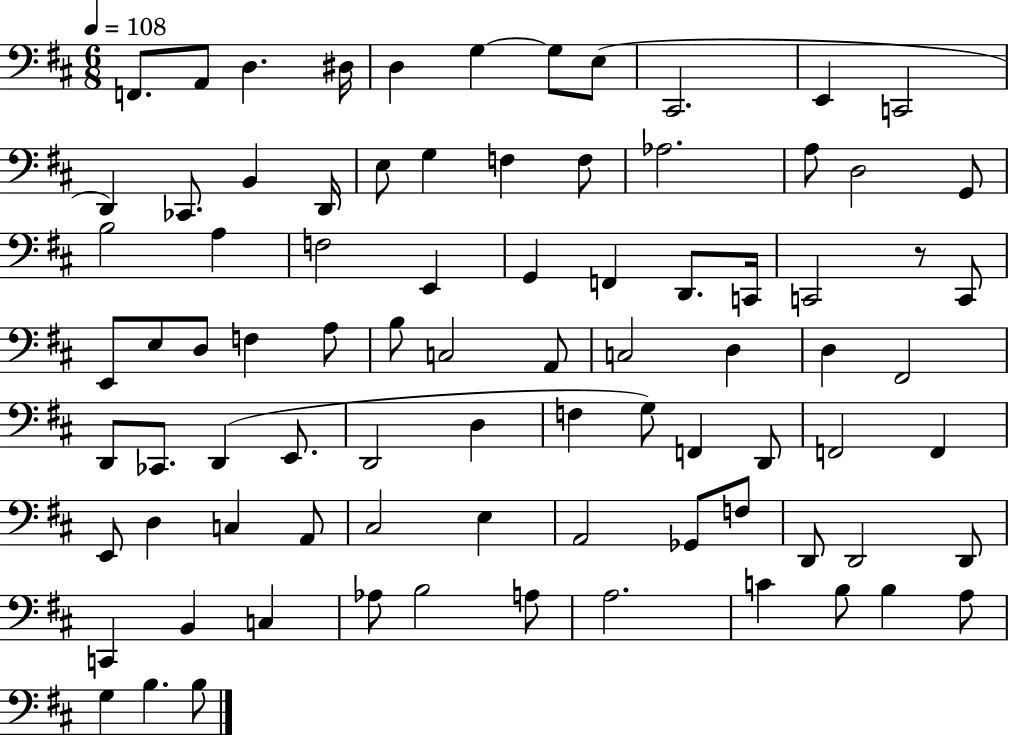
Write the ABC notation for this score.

X:1
T:
M:6/8
L:1/8
Q:1/4=108
K:D clef=bass
=F,,3/2 A,, D,3 ^D,/2 | D,2 G,2- G, (E, | C,,6 | E,,2 =C,,4 |
D,,2) _C,,3/2 B,,2 D,,/2 | E, G,2 =F,2 =F, | _A,6 | A, D,4 G,, |
B,4 A,2 | =F,4 E,,2 | G,,2 =F,,2 D,,3/2 =C,,/2 | =C,,4 z =C,, |
E,, E, D, =F,2 A, | B, =C,4 A,, | =C,4 D,2 | D,2 F,,4 |
D,, _C,,3/2 (D,,2 E,,3/2 | D,,4 D,2 | =F,2 G,) =F,,2 D,, | =F,,4 =F,,2 |
E,, D,2 =C,2 A,, | C,4 E,2 | A,,4 _G,, =F, | D,, D,,4 D,, |
=C,,2 B,,2 =C,2 | _A, B,4 =A, | A,6 | =C2 B, B,2 A, |
G,2 B,3 B, |]